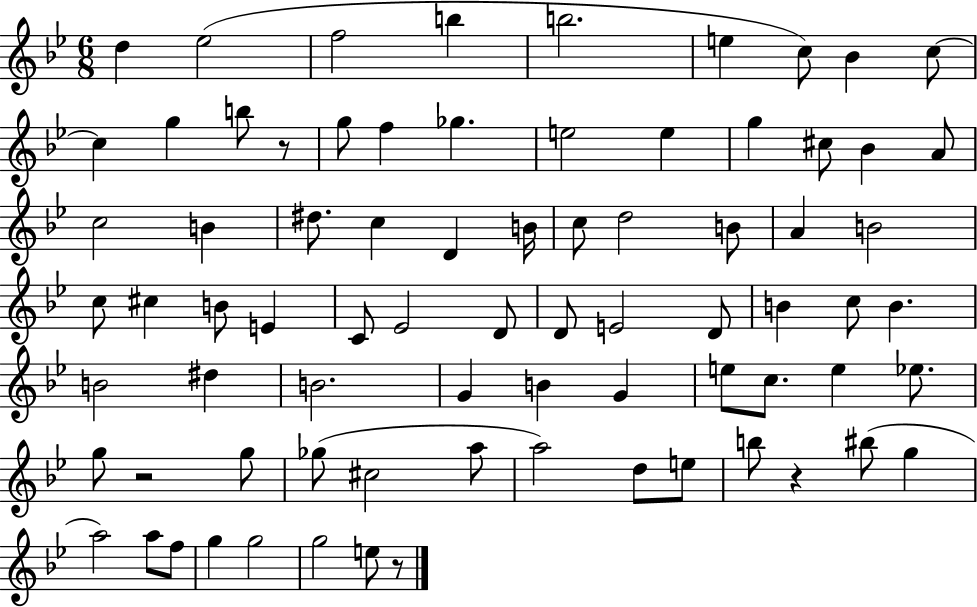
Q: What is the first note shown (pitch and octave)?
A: D5